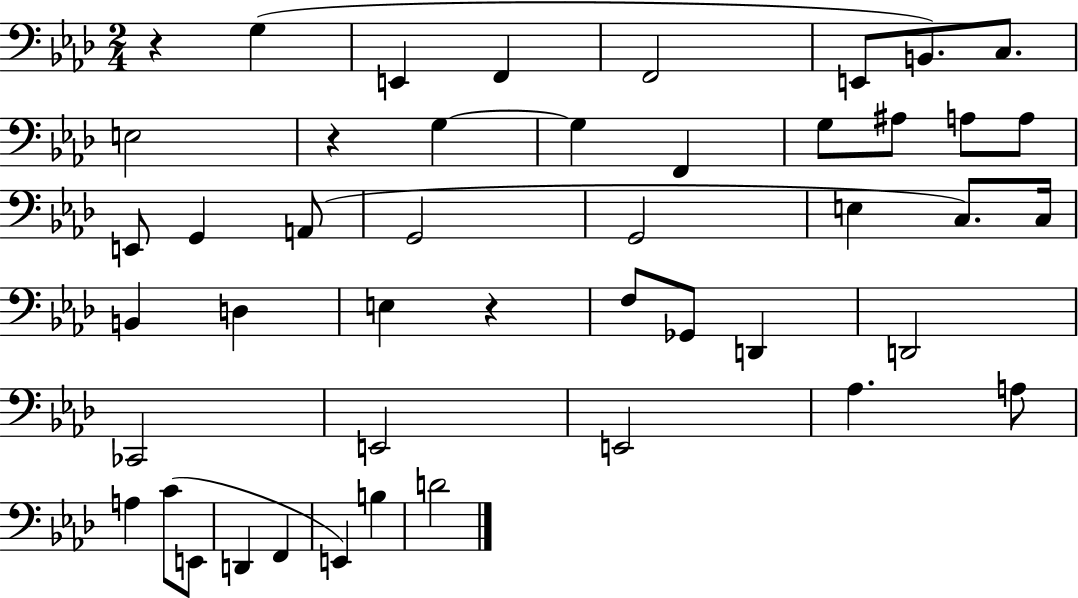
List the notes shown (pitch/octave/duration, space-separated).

R/q G3/q E2/q F2/q F2/h E2/e B2/e. C3/e. E3/h R/q G3/q G3/q F2/q G3/e A#3/e A3/e A3/e E2/e G2/q A2/e G2/h G2/h E3/q C3/e. C3/s B2/q D3/q E3/q R/q F3/e Gb2/e D2/q D2/h Cb2/h E2/h E2/h Ab3/q. A3/e A3/q C4/e E2/e D2/q F2/q E2/q B3/q D4/h